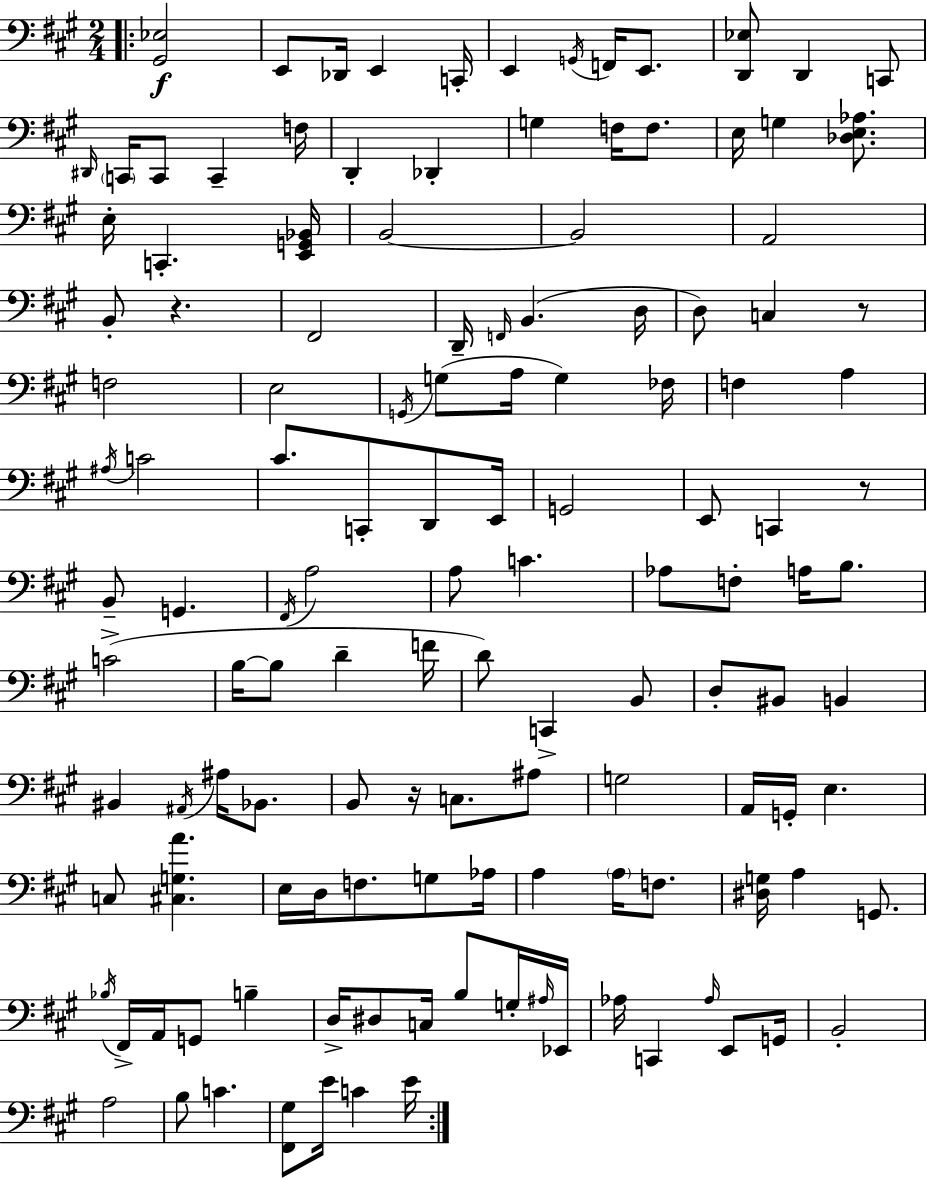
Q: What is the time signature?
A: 2/4